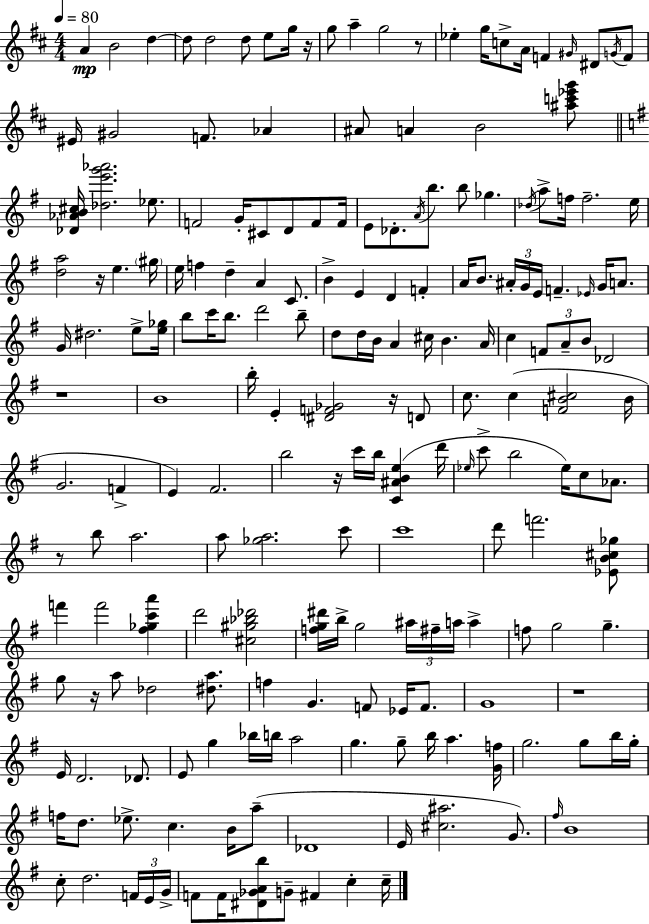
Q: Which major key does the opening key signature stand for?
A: D major